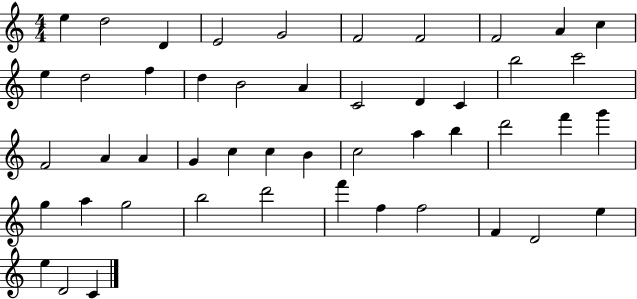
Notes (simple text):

E5/q D5/h D4/q E4/h G4/h F4/h F4/h F4/h A4/q C5/q E5/q D5/h F5/q D5/q B4/h A4/q C4/h D4/q C4/q B5/h C6/h F4/h A4/q A4/q G4/q C5/q C5/q B4/q C5/h A5/q B5/q D6/h F6/q G6/q G5/q A5/q G5/h B5/h D6/h F6/q F5/q F5/h F4/q D4/h E5/q E5/q D4/h C4/q